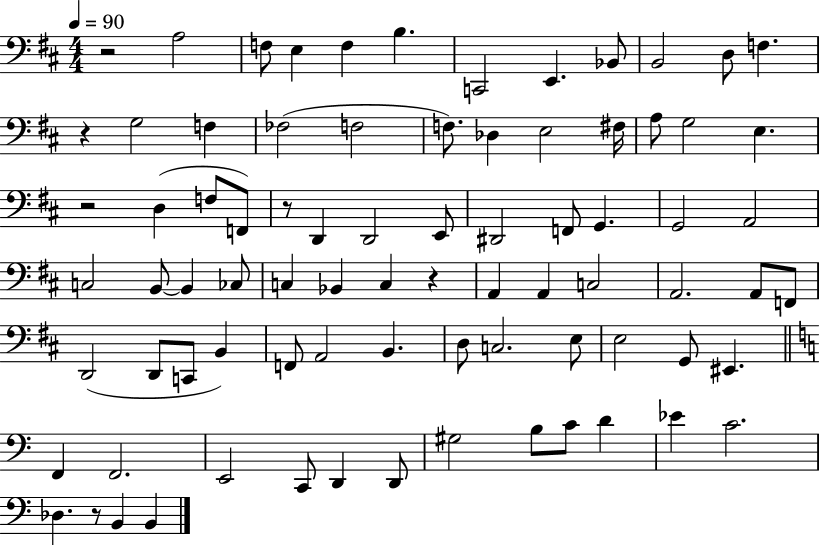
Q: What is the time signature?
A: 4/4